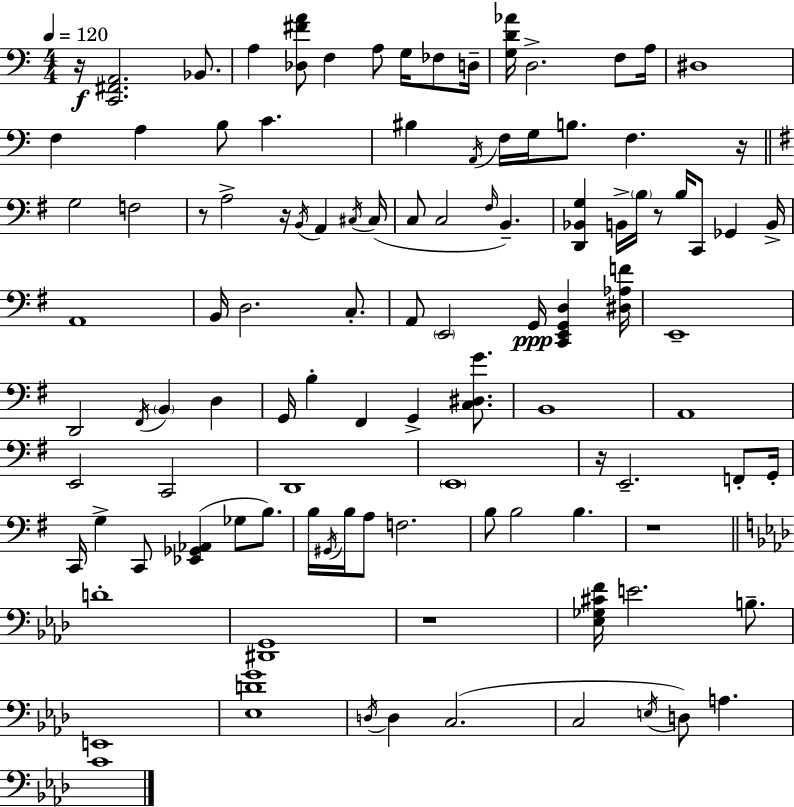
{
  \clef bass
  \numericTimeSignature
  \time 4/4
  \key c \major
  \tempo 4 = 120
  r16\f <c, fis, a,>2. bes,8. | a4 <des fis' a'>8 f4 a8 g16 fes8 d16-- | <g d' aes'>16 d2.-> f8 a16 | dis1 | \break f4 a4 b8 c'4. | bis4 \acciaccatura { a,16 } f16 g16 b8. f4. r16 | \bar "||" \break \key g \major g2 f2 | r8 a2-> r16 \acciaccatura { b,16 } a,4 \acciaccatura { cis16 } cis16( | c8 c2 \grace { fis16 }) b,4.-- | <d, bes, g>4 b,16-> \parenthesize b16 r8 b16 c,8 ges,4 b,16-> | \break a,1 | b,16 d2. c8.-. | a,8 \parenthesize e,2 g,16\ppp <c, e, g, d>4 <dis aes f'>16 | e,1-- | \break d,2 \acciaccatura { fis,16 } \parenthesize b,4 d4 | g,16 b4-. fis,4 g,4-> <c dis g'>8. | b,1 | a,1 | \break e,2 c,2 | d,1 | \parenthesize e,1 | r16 e,2.-- f,8-. g,16-. | \break c,16 g4-> c,8 <ees, ges, aes,>4( ges8 b8.) | b16 \acciaccatura { gis,16 } b16 a8 f2. | b8 b2 b4. | r1 | \break \bar "||" \break \key aes \major d'1-. | <dis, g,>1 | r1 | <ees ges cis' f'>16 e'2. b8.-- | \break e,1 | <ees d' g'>1 | \acciaccatura { d16 } d4 c2.( | c2 \acciaccatura { e16 }) d8 a4. | \break c'1 | \bar "|."
}